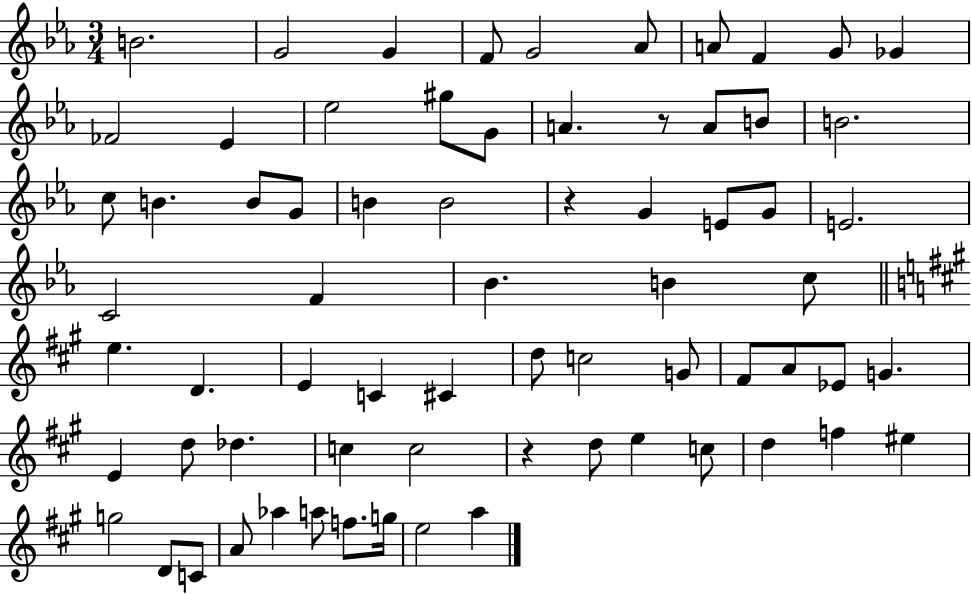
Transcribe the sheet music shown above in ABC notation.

X:1
T:
M:3/4
L:1/8
K:Eb
=B6 | G4 G2 | F G4 A | =A F2 G _G2 |
_F4 E2 | e4 ^g =G | =A3 z =A =B | =B6 |
c =B3 =B G | =B2 =B4 | z2 G2 =E G | =E6 |
C4 F2 | B3 =B2 c ||
K:A
e3 D3 | E2 =C2 ^C2 | d =c4 =G | F A _E =G3 |
E2 d _d3 | =c2 =c4 | z2 d e2 =c | d2 =f2 ^e2 |
=g4 D =C | A _a2 =a =f3/2 =g/2 | e4 a2 |]